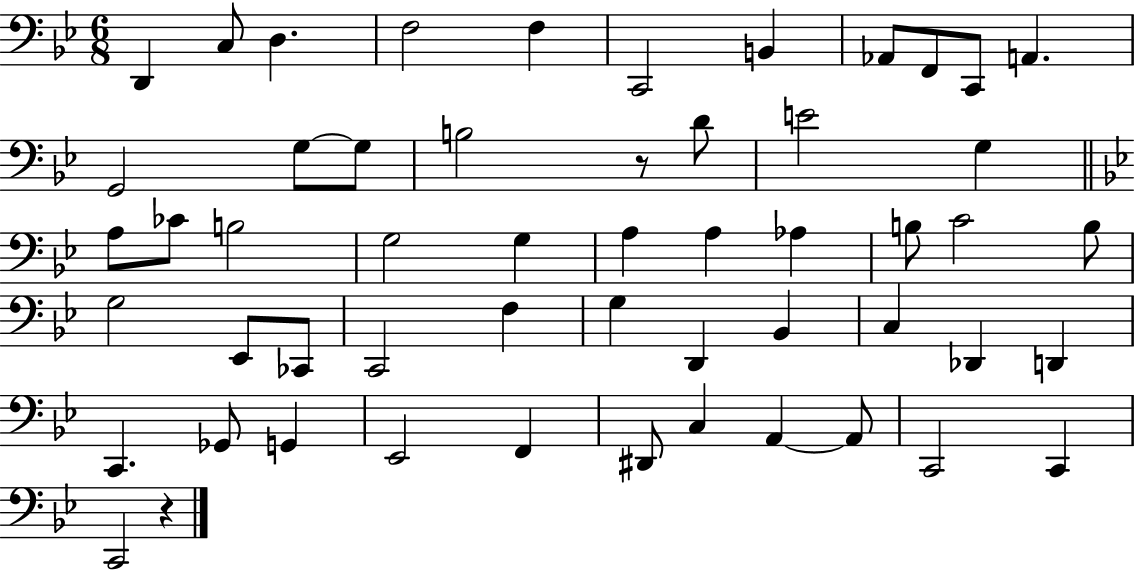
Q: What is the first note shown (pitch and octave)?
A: D2